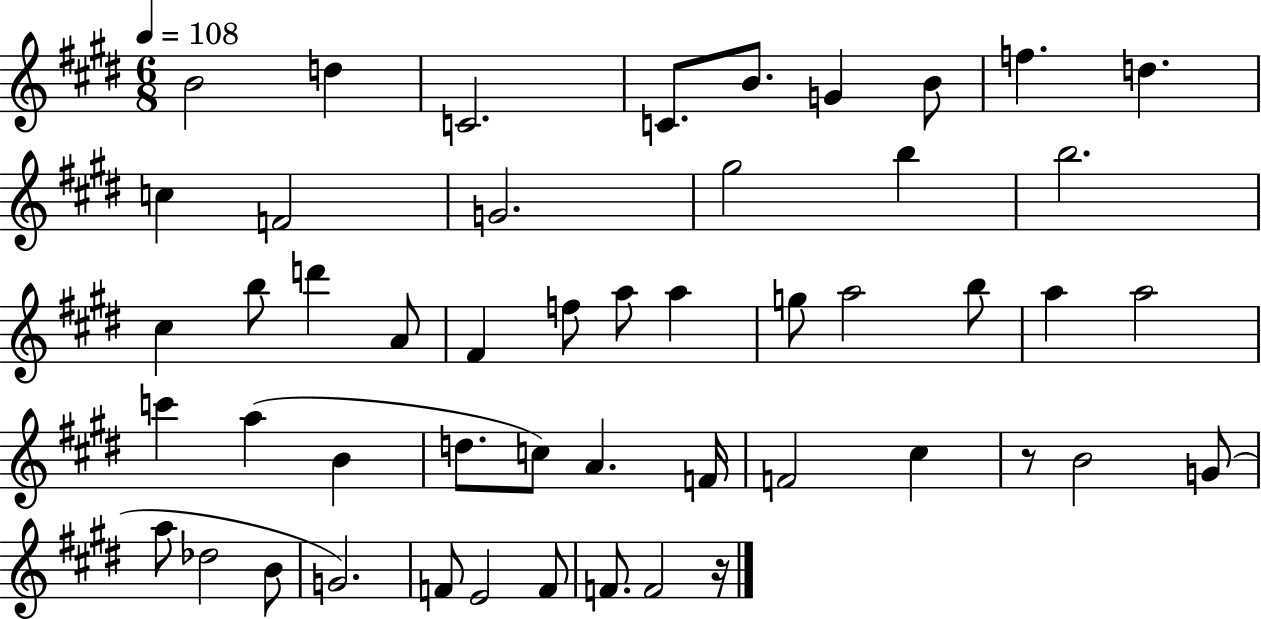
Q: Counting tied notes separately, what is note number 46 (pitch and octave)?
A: F4